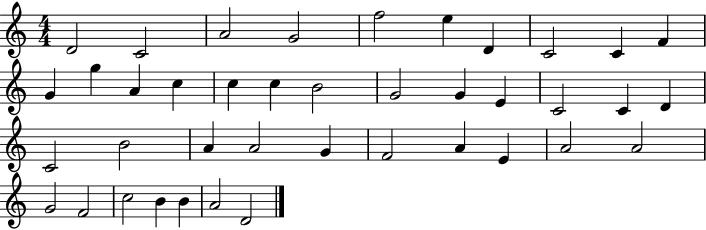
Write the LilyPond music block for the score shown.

{
  \clef treble
  \numericTimeSignature
  \time 4/4
  \key c \major
  d'2 c'2 | a'2 g'2 | f''2 e''4 d'4 | c'2 c'4 f'4 | \break g'4 g''4 a'4 c''4 | c''4 c''4 b'2 | g'2 g'4 e'4 | c'2 c'4 d'4 | \break c'2 b'2 | a'4 a'2 g'4 | f'2 a'4 e'4 | a'2 a'2 | \break g'2 f'2 | c''2 b'4 b'4 | a'2 d'2 | \bar "|."
}